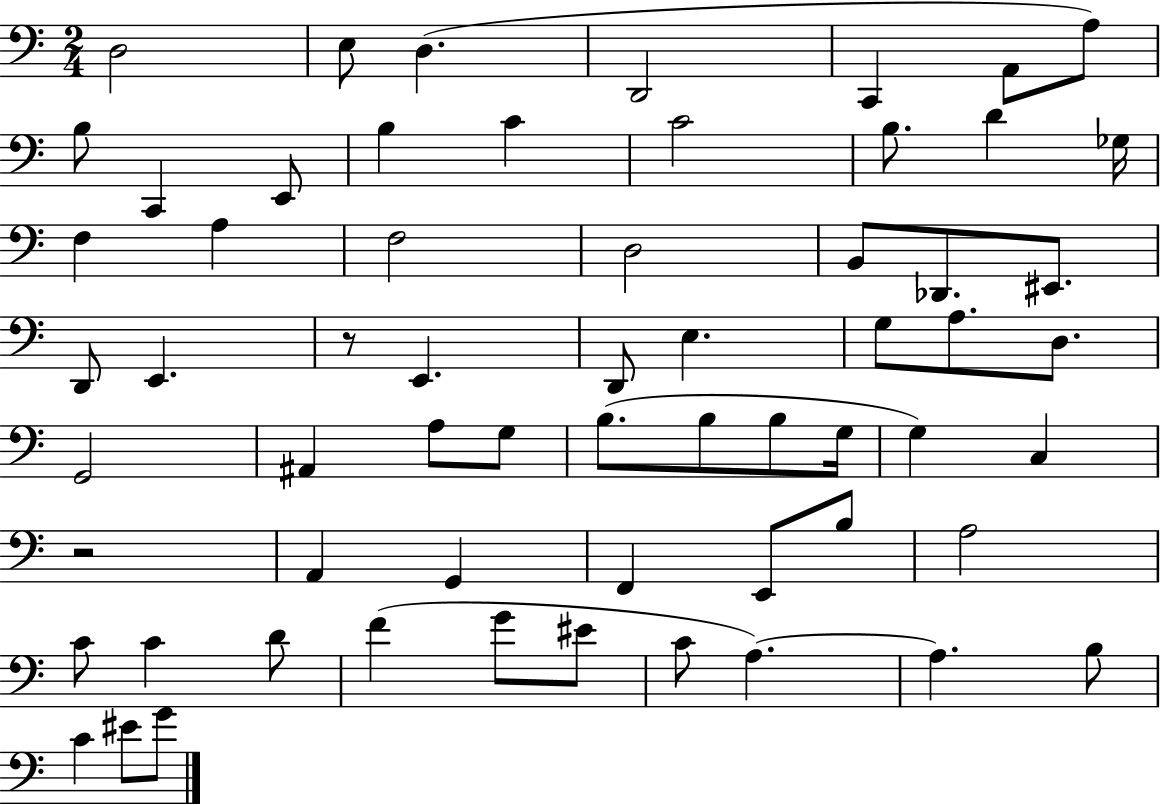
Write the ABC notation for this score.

X:1
T:
M:2/4
L:1/8
K:C clef=bass
D,4 | E, (D,3 | D,,4 | C,,2 A,, A,) |
B, C,,2 E,, | B,2 C2 | C4 | B,3/2 D2 _G,/2 |
F,2 A,2 | F,4 | D,4 | B,, _D,,3/2 ^E,,3/2 |
D,, E,,3 | z E,,3 | D,, E,3 | G, A,3/2 D,3/2 |
G,,4 | ^A,,2 =A, G, | (B,3/2 B, B, G,/2 | G,2) C,2 |
z4 | A,,2 G,,2 | F,,2 E,, B, | A,4 |
C C2 D | (F2 G ^E | C A,3-) | A,3 B, |
C2 ^E G |]